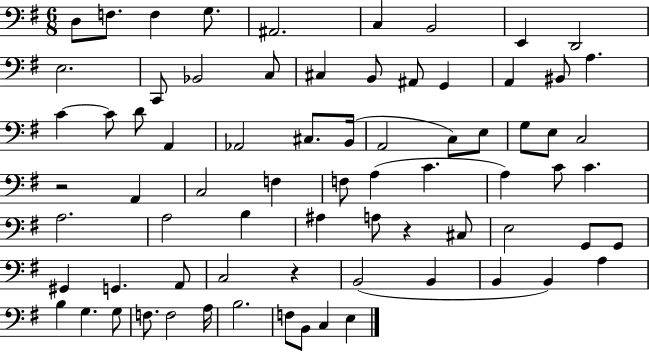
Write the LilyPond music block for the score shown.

{
  \clef bass
  \numericTimeSignature
  \time 6/8
  \key g \major
  d8 f8. f4 g8. | ais,2. | c4 b,2 | e,4 d,2 | \break e2. | c,8 bes,2 c8 | cis4 b,8 ais,8 g,4 | a,4 bis,8 a4. | \break c'4~ c'8 d'8 a,4 | aes,2 cis8. b,16( | a,2 c8) e8 | g8 e8 c2 | \break r2 a,4 | c2 f4 | f8 a4( c'4. | a4) c'8 c'4. | \break a2. | a2 b4 | ais4 a8 r4 cis8 | e2 g,8 g,8 | \break gis,4 g,4. a,8 | c2 r4 | b,2( b,4 | b,4 b,4) a4 | \break b4 g4. g8 | f8. f2 a16 | b2. | f8 b,8 c4 e4 | \break \bar "|."
}